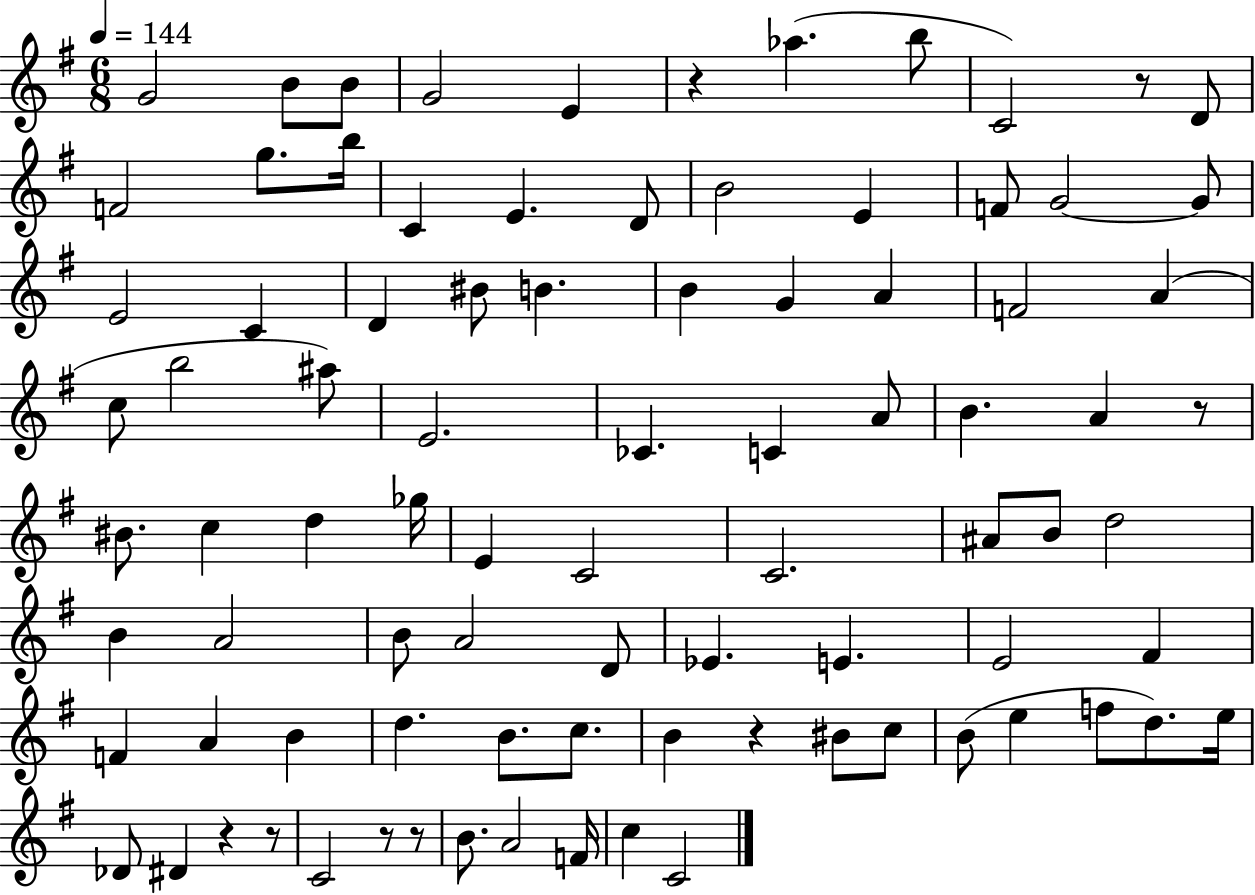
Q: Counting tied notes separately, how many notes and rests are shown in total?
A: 88